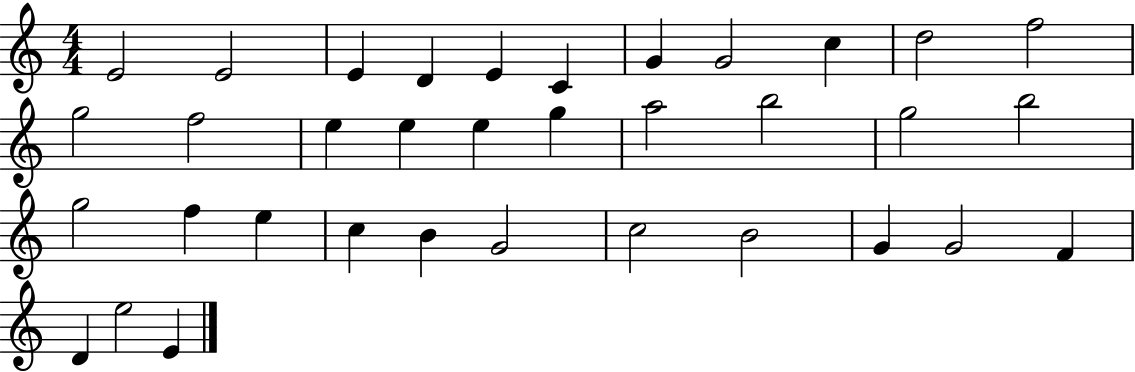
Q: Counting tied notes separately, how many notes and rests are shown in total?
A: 35